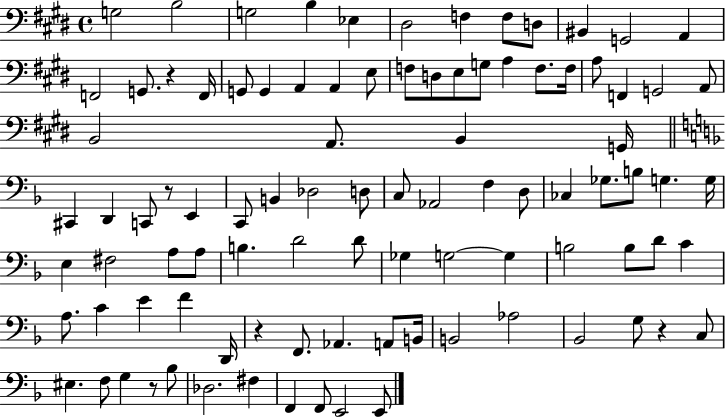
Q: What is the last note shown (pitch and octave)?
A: E2